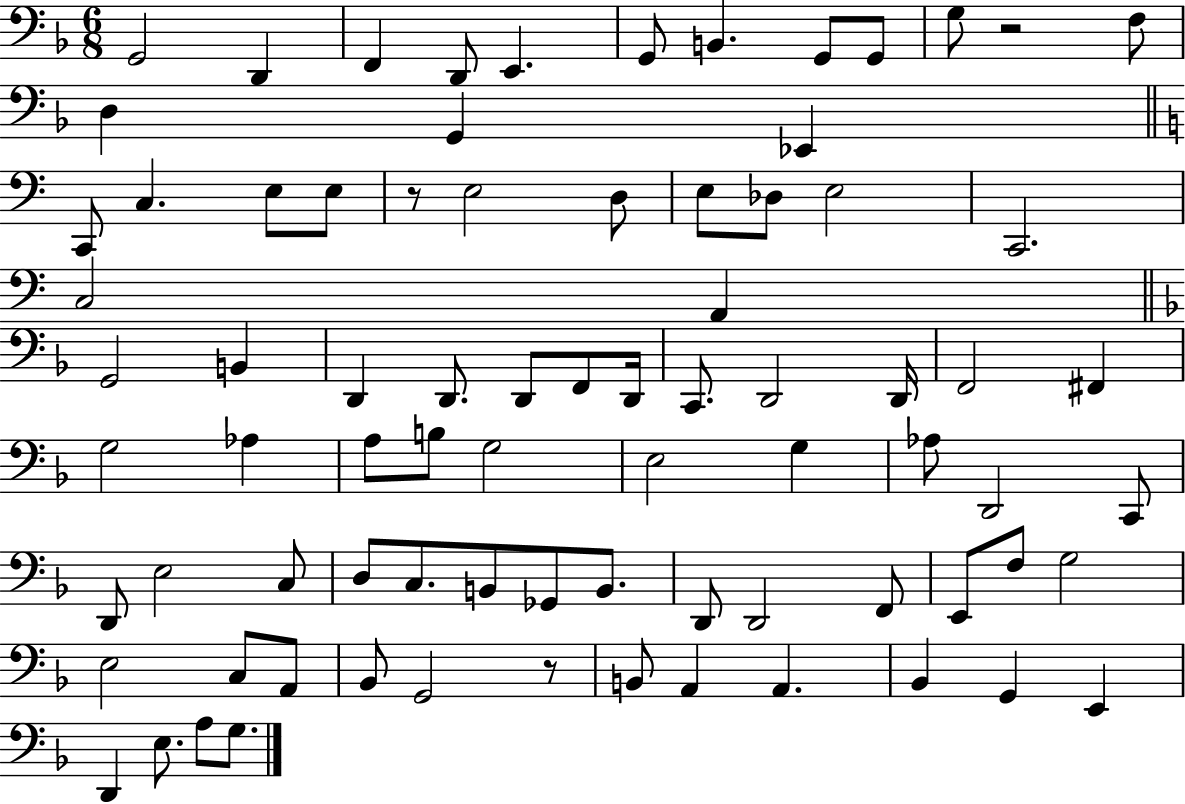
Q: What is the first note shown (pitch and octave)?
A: G2